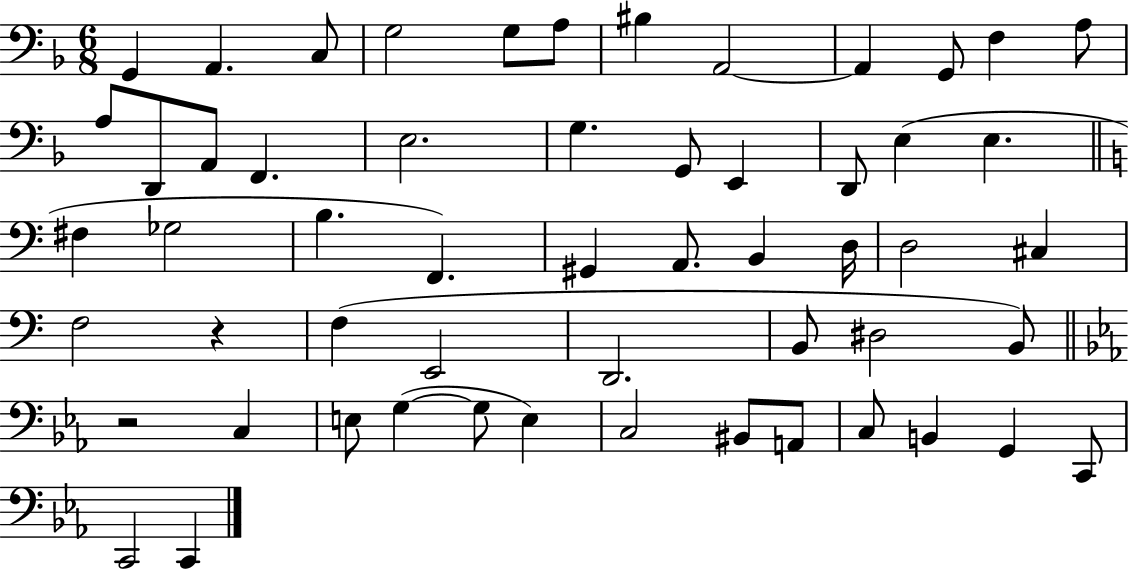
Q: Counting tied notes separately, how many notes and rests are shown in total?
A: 56